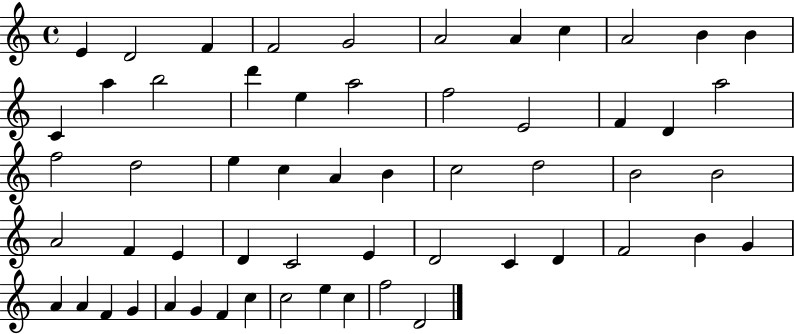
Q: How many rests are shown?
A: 0